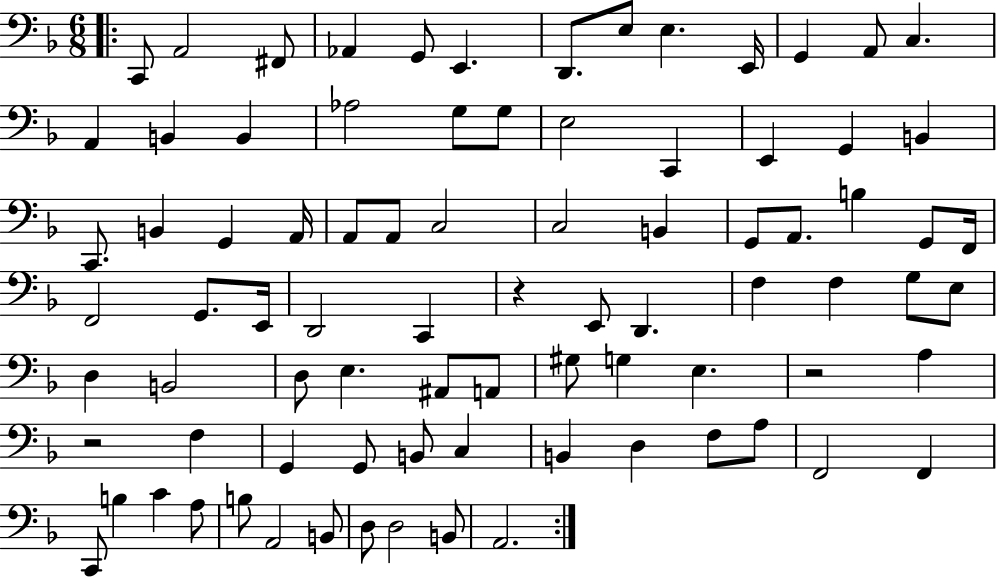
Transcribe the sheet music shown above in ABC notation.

X:1
T:
M:6/8
L:1/8
K:F clef=bass
|: C,, A,,4 ^F,, | _A,,2 G,, E,,3 | D,,3/2 E, E,3 E,,/2 | G,,2 A,, C,3 |
A,,2 =B,,2 =B,,2 | _A,4 G, G, | E,4 C,,2 | E,,2 G,,2 =B,,2 |
C,,3/2 =B,,2 G,,2 A,,/2 | A,, A,, C,4 | C,4 =B,,2 | G,, A,,3/2 =B,2 G,, F,,/2 |
F,,4 G,,3/2 E,,/2 | D,,4 C,,2 | z2 E,, D,,3 | F,2 F,2 G, E, |
D,2 =B,,4 | D, E,3 ^A,, =A,, | ^G, =G,2 E,3 | z4 A,2 |
z4 F,2 | G,,2 G,, =B,, C,2 | =B,,2 D,2 F, A, | F,,4 F,,2 |
C,, =B,2 C2 A, | =B, A,,4 =B,, | D, D,4 =B,, | A,,6 :|